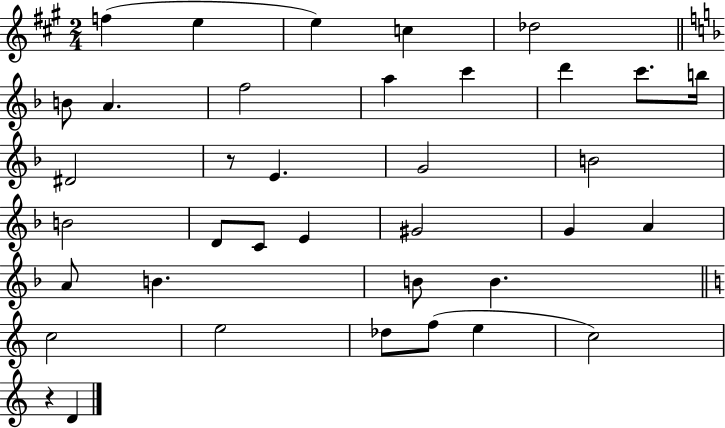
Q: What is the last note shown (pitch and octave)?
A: D4